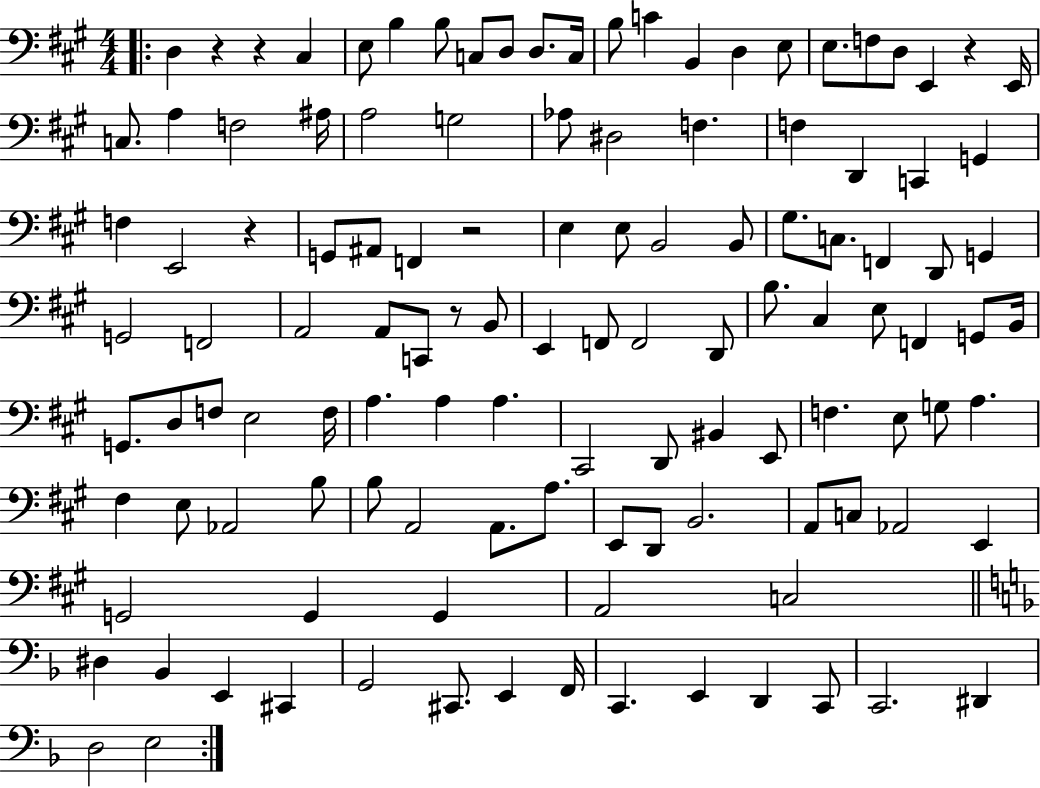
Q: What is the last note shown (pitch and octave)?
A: E3